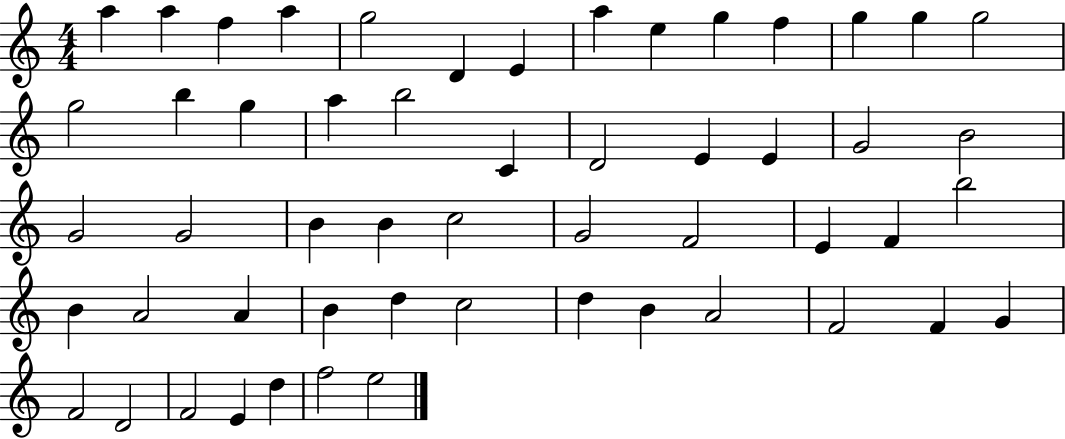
A5/q A5/q F5/q A5/q G5/h D4/q E4/q A5/q E5/q G5/q F5/q G5/q G5/q G5/h G5/h B5/q G5/q A5/q B5/h C4/q D4/h E4/q E4/q G4/h B4/h G4/h G4/h B4/q B4/q C5/h G4/h F4/h E4/q F4/q B5/h B4/q A4/h A4/q B4/q D5/q C5/h D5/q B4/q A4/h F4/h F4/q G4/q F4/h D4/h F4/h E4/q D5/q F5/h E5/h